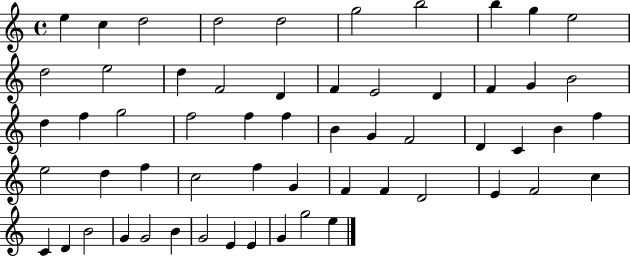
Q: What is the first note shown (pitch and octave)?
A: E5